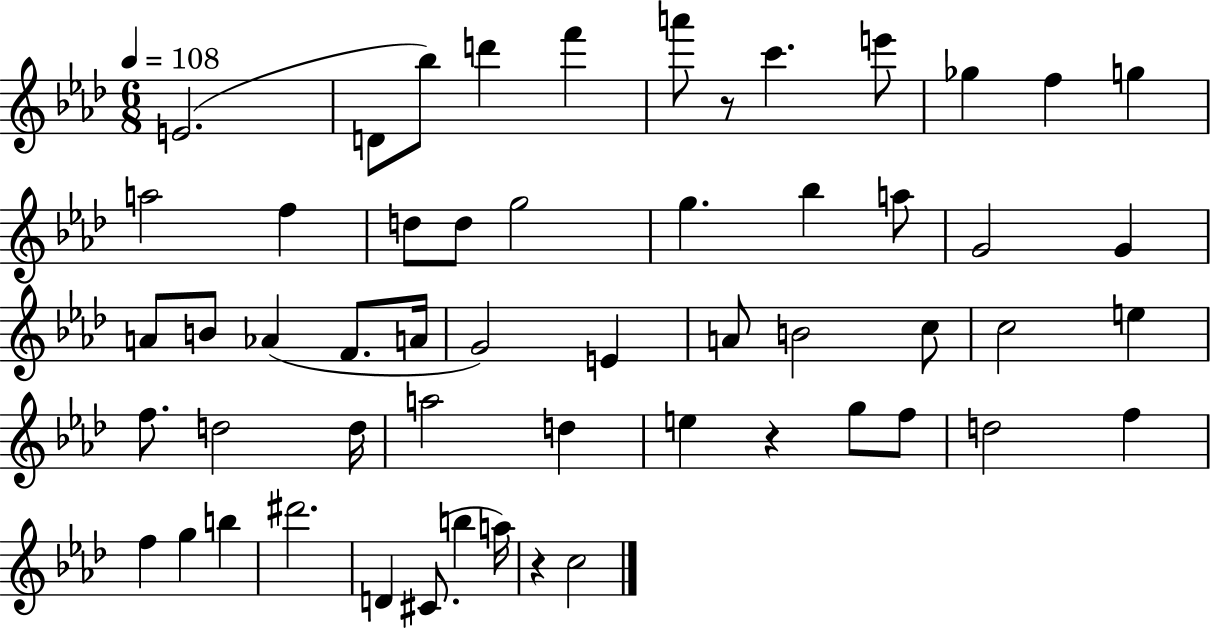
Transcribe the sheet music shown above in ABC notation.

X:1
T:
M:6/8
L:1/8
Q:1/4=108
K:Ab
(=E6 | =D b) =d'2 f'2 | =a' z c'3 =e' | _g2 f2 =g2 |
=a4 f2 | =d =d g4 | g3 b2 =a | G4 G2 |
=A =B (_A2 F3/2 =A/2 | G4) =E2 | =A =B4 c | c4 =e2 |
f3/2 =d4 =d/2 | =a4 =d2 | =e2 z2 g f | =d4 f2 |
f2 g2 =b2 | ^d'6 | =D2 (^C3/2 =b2 =a/2) | z2 c4 |]